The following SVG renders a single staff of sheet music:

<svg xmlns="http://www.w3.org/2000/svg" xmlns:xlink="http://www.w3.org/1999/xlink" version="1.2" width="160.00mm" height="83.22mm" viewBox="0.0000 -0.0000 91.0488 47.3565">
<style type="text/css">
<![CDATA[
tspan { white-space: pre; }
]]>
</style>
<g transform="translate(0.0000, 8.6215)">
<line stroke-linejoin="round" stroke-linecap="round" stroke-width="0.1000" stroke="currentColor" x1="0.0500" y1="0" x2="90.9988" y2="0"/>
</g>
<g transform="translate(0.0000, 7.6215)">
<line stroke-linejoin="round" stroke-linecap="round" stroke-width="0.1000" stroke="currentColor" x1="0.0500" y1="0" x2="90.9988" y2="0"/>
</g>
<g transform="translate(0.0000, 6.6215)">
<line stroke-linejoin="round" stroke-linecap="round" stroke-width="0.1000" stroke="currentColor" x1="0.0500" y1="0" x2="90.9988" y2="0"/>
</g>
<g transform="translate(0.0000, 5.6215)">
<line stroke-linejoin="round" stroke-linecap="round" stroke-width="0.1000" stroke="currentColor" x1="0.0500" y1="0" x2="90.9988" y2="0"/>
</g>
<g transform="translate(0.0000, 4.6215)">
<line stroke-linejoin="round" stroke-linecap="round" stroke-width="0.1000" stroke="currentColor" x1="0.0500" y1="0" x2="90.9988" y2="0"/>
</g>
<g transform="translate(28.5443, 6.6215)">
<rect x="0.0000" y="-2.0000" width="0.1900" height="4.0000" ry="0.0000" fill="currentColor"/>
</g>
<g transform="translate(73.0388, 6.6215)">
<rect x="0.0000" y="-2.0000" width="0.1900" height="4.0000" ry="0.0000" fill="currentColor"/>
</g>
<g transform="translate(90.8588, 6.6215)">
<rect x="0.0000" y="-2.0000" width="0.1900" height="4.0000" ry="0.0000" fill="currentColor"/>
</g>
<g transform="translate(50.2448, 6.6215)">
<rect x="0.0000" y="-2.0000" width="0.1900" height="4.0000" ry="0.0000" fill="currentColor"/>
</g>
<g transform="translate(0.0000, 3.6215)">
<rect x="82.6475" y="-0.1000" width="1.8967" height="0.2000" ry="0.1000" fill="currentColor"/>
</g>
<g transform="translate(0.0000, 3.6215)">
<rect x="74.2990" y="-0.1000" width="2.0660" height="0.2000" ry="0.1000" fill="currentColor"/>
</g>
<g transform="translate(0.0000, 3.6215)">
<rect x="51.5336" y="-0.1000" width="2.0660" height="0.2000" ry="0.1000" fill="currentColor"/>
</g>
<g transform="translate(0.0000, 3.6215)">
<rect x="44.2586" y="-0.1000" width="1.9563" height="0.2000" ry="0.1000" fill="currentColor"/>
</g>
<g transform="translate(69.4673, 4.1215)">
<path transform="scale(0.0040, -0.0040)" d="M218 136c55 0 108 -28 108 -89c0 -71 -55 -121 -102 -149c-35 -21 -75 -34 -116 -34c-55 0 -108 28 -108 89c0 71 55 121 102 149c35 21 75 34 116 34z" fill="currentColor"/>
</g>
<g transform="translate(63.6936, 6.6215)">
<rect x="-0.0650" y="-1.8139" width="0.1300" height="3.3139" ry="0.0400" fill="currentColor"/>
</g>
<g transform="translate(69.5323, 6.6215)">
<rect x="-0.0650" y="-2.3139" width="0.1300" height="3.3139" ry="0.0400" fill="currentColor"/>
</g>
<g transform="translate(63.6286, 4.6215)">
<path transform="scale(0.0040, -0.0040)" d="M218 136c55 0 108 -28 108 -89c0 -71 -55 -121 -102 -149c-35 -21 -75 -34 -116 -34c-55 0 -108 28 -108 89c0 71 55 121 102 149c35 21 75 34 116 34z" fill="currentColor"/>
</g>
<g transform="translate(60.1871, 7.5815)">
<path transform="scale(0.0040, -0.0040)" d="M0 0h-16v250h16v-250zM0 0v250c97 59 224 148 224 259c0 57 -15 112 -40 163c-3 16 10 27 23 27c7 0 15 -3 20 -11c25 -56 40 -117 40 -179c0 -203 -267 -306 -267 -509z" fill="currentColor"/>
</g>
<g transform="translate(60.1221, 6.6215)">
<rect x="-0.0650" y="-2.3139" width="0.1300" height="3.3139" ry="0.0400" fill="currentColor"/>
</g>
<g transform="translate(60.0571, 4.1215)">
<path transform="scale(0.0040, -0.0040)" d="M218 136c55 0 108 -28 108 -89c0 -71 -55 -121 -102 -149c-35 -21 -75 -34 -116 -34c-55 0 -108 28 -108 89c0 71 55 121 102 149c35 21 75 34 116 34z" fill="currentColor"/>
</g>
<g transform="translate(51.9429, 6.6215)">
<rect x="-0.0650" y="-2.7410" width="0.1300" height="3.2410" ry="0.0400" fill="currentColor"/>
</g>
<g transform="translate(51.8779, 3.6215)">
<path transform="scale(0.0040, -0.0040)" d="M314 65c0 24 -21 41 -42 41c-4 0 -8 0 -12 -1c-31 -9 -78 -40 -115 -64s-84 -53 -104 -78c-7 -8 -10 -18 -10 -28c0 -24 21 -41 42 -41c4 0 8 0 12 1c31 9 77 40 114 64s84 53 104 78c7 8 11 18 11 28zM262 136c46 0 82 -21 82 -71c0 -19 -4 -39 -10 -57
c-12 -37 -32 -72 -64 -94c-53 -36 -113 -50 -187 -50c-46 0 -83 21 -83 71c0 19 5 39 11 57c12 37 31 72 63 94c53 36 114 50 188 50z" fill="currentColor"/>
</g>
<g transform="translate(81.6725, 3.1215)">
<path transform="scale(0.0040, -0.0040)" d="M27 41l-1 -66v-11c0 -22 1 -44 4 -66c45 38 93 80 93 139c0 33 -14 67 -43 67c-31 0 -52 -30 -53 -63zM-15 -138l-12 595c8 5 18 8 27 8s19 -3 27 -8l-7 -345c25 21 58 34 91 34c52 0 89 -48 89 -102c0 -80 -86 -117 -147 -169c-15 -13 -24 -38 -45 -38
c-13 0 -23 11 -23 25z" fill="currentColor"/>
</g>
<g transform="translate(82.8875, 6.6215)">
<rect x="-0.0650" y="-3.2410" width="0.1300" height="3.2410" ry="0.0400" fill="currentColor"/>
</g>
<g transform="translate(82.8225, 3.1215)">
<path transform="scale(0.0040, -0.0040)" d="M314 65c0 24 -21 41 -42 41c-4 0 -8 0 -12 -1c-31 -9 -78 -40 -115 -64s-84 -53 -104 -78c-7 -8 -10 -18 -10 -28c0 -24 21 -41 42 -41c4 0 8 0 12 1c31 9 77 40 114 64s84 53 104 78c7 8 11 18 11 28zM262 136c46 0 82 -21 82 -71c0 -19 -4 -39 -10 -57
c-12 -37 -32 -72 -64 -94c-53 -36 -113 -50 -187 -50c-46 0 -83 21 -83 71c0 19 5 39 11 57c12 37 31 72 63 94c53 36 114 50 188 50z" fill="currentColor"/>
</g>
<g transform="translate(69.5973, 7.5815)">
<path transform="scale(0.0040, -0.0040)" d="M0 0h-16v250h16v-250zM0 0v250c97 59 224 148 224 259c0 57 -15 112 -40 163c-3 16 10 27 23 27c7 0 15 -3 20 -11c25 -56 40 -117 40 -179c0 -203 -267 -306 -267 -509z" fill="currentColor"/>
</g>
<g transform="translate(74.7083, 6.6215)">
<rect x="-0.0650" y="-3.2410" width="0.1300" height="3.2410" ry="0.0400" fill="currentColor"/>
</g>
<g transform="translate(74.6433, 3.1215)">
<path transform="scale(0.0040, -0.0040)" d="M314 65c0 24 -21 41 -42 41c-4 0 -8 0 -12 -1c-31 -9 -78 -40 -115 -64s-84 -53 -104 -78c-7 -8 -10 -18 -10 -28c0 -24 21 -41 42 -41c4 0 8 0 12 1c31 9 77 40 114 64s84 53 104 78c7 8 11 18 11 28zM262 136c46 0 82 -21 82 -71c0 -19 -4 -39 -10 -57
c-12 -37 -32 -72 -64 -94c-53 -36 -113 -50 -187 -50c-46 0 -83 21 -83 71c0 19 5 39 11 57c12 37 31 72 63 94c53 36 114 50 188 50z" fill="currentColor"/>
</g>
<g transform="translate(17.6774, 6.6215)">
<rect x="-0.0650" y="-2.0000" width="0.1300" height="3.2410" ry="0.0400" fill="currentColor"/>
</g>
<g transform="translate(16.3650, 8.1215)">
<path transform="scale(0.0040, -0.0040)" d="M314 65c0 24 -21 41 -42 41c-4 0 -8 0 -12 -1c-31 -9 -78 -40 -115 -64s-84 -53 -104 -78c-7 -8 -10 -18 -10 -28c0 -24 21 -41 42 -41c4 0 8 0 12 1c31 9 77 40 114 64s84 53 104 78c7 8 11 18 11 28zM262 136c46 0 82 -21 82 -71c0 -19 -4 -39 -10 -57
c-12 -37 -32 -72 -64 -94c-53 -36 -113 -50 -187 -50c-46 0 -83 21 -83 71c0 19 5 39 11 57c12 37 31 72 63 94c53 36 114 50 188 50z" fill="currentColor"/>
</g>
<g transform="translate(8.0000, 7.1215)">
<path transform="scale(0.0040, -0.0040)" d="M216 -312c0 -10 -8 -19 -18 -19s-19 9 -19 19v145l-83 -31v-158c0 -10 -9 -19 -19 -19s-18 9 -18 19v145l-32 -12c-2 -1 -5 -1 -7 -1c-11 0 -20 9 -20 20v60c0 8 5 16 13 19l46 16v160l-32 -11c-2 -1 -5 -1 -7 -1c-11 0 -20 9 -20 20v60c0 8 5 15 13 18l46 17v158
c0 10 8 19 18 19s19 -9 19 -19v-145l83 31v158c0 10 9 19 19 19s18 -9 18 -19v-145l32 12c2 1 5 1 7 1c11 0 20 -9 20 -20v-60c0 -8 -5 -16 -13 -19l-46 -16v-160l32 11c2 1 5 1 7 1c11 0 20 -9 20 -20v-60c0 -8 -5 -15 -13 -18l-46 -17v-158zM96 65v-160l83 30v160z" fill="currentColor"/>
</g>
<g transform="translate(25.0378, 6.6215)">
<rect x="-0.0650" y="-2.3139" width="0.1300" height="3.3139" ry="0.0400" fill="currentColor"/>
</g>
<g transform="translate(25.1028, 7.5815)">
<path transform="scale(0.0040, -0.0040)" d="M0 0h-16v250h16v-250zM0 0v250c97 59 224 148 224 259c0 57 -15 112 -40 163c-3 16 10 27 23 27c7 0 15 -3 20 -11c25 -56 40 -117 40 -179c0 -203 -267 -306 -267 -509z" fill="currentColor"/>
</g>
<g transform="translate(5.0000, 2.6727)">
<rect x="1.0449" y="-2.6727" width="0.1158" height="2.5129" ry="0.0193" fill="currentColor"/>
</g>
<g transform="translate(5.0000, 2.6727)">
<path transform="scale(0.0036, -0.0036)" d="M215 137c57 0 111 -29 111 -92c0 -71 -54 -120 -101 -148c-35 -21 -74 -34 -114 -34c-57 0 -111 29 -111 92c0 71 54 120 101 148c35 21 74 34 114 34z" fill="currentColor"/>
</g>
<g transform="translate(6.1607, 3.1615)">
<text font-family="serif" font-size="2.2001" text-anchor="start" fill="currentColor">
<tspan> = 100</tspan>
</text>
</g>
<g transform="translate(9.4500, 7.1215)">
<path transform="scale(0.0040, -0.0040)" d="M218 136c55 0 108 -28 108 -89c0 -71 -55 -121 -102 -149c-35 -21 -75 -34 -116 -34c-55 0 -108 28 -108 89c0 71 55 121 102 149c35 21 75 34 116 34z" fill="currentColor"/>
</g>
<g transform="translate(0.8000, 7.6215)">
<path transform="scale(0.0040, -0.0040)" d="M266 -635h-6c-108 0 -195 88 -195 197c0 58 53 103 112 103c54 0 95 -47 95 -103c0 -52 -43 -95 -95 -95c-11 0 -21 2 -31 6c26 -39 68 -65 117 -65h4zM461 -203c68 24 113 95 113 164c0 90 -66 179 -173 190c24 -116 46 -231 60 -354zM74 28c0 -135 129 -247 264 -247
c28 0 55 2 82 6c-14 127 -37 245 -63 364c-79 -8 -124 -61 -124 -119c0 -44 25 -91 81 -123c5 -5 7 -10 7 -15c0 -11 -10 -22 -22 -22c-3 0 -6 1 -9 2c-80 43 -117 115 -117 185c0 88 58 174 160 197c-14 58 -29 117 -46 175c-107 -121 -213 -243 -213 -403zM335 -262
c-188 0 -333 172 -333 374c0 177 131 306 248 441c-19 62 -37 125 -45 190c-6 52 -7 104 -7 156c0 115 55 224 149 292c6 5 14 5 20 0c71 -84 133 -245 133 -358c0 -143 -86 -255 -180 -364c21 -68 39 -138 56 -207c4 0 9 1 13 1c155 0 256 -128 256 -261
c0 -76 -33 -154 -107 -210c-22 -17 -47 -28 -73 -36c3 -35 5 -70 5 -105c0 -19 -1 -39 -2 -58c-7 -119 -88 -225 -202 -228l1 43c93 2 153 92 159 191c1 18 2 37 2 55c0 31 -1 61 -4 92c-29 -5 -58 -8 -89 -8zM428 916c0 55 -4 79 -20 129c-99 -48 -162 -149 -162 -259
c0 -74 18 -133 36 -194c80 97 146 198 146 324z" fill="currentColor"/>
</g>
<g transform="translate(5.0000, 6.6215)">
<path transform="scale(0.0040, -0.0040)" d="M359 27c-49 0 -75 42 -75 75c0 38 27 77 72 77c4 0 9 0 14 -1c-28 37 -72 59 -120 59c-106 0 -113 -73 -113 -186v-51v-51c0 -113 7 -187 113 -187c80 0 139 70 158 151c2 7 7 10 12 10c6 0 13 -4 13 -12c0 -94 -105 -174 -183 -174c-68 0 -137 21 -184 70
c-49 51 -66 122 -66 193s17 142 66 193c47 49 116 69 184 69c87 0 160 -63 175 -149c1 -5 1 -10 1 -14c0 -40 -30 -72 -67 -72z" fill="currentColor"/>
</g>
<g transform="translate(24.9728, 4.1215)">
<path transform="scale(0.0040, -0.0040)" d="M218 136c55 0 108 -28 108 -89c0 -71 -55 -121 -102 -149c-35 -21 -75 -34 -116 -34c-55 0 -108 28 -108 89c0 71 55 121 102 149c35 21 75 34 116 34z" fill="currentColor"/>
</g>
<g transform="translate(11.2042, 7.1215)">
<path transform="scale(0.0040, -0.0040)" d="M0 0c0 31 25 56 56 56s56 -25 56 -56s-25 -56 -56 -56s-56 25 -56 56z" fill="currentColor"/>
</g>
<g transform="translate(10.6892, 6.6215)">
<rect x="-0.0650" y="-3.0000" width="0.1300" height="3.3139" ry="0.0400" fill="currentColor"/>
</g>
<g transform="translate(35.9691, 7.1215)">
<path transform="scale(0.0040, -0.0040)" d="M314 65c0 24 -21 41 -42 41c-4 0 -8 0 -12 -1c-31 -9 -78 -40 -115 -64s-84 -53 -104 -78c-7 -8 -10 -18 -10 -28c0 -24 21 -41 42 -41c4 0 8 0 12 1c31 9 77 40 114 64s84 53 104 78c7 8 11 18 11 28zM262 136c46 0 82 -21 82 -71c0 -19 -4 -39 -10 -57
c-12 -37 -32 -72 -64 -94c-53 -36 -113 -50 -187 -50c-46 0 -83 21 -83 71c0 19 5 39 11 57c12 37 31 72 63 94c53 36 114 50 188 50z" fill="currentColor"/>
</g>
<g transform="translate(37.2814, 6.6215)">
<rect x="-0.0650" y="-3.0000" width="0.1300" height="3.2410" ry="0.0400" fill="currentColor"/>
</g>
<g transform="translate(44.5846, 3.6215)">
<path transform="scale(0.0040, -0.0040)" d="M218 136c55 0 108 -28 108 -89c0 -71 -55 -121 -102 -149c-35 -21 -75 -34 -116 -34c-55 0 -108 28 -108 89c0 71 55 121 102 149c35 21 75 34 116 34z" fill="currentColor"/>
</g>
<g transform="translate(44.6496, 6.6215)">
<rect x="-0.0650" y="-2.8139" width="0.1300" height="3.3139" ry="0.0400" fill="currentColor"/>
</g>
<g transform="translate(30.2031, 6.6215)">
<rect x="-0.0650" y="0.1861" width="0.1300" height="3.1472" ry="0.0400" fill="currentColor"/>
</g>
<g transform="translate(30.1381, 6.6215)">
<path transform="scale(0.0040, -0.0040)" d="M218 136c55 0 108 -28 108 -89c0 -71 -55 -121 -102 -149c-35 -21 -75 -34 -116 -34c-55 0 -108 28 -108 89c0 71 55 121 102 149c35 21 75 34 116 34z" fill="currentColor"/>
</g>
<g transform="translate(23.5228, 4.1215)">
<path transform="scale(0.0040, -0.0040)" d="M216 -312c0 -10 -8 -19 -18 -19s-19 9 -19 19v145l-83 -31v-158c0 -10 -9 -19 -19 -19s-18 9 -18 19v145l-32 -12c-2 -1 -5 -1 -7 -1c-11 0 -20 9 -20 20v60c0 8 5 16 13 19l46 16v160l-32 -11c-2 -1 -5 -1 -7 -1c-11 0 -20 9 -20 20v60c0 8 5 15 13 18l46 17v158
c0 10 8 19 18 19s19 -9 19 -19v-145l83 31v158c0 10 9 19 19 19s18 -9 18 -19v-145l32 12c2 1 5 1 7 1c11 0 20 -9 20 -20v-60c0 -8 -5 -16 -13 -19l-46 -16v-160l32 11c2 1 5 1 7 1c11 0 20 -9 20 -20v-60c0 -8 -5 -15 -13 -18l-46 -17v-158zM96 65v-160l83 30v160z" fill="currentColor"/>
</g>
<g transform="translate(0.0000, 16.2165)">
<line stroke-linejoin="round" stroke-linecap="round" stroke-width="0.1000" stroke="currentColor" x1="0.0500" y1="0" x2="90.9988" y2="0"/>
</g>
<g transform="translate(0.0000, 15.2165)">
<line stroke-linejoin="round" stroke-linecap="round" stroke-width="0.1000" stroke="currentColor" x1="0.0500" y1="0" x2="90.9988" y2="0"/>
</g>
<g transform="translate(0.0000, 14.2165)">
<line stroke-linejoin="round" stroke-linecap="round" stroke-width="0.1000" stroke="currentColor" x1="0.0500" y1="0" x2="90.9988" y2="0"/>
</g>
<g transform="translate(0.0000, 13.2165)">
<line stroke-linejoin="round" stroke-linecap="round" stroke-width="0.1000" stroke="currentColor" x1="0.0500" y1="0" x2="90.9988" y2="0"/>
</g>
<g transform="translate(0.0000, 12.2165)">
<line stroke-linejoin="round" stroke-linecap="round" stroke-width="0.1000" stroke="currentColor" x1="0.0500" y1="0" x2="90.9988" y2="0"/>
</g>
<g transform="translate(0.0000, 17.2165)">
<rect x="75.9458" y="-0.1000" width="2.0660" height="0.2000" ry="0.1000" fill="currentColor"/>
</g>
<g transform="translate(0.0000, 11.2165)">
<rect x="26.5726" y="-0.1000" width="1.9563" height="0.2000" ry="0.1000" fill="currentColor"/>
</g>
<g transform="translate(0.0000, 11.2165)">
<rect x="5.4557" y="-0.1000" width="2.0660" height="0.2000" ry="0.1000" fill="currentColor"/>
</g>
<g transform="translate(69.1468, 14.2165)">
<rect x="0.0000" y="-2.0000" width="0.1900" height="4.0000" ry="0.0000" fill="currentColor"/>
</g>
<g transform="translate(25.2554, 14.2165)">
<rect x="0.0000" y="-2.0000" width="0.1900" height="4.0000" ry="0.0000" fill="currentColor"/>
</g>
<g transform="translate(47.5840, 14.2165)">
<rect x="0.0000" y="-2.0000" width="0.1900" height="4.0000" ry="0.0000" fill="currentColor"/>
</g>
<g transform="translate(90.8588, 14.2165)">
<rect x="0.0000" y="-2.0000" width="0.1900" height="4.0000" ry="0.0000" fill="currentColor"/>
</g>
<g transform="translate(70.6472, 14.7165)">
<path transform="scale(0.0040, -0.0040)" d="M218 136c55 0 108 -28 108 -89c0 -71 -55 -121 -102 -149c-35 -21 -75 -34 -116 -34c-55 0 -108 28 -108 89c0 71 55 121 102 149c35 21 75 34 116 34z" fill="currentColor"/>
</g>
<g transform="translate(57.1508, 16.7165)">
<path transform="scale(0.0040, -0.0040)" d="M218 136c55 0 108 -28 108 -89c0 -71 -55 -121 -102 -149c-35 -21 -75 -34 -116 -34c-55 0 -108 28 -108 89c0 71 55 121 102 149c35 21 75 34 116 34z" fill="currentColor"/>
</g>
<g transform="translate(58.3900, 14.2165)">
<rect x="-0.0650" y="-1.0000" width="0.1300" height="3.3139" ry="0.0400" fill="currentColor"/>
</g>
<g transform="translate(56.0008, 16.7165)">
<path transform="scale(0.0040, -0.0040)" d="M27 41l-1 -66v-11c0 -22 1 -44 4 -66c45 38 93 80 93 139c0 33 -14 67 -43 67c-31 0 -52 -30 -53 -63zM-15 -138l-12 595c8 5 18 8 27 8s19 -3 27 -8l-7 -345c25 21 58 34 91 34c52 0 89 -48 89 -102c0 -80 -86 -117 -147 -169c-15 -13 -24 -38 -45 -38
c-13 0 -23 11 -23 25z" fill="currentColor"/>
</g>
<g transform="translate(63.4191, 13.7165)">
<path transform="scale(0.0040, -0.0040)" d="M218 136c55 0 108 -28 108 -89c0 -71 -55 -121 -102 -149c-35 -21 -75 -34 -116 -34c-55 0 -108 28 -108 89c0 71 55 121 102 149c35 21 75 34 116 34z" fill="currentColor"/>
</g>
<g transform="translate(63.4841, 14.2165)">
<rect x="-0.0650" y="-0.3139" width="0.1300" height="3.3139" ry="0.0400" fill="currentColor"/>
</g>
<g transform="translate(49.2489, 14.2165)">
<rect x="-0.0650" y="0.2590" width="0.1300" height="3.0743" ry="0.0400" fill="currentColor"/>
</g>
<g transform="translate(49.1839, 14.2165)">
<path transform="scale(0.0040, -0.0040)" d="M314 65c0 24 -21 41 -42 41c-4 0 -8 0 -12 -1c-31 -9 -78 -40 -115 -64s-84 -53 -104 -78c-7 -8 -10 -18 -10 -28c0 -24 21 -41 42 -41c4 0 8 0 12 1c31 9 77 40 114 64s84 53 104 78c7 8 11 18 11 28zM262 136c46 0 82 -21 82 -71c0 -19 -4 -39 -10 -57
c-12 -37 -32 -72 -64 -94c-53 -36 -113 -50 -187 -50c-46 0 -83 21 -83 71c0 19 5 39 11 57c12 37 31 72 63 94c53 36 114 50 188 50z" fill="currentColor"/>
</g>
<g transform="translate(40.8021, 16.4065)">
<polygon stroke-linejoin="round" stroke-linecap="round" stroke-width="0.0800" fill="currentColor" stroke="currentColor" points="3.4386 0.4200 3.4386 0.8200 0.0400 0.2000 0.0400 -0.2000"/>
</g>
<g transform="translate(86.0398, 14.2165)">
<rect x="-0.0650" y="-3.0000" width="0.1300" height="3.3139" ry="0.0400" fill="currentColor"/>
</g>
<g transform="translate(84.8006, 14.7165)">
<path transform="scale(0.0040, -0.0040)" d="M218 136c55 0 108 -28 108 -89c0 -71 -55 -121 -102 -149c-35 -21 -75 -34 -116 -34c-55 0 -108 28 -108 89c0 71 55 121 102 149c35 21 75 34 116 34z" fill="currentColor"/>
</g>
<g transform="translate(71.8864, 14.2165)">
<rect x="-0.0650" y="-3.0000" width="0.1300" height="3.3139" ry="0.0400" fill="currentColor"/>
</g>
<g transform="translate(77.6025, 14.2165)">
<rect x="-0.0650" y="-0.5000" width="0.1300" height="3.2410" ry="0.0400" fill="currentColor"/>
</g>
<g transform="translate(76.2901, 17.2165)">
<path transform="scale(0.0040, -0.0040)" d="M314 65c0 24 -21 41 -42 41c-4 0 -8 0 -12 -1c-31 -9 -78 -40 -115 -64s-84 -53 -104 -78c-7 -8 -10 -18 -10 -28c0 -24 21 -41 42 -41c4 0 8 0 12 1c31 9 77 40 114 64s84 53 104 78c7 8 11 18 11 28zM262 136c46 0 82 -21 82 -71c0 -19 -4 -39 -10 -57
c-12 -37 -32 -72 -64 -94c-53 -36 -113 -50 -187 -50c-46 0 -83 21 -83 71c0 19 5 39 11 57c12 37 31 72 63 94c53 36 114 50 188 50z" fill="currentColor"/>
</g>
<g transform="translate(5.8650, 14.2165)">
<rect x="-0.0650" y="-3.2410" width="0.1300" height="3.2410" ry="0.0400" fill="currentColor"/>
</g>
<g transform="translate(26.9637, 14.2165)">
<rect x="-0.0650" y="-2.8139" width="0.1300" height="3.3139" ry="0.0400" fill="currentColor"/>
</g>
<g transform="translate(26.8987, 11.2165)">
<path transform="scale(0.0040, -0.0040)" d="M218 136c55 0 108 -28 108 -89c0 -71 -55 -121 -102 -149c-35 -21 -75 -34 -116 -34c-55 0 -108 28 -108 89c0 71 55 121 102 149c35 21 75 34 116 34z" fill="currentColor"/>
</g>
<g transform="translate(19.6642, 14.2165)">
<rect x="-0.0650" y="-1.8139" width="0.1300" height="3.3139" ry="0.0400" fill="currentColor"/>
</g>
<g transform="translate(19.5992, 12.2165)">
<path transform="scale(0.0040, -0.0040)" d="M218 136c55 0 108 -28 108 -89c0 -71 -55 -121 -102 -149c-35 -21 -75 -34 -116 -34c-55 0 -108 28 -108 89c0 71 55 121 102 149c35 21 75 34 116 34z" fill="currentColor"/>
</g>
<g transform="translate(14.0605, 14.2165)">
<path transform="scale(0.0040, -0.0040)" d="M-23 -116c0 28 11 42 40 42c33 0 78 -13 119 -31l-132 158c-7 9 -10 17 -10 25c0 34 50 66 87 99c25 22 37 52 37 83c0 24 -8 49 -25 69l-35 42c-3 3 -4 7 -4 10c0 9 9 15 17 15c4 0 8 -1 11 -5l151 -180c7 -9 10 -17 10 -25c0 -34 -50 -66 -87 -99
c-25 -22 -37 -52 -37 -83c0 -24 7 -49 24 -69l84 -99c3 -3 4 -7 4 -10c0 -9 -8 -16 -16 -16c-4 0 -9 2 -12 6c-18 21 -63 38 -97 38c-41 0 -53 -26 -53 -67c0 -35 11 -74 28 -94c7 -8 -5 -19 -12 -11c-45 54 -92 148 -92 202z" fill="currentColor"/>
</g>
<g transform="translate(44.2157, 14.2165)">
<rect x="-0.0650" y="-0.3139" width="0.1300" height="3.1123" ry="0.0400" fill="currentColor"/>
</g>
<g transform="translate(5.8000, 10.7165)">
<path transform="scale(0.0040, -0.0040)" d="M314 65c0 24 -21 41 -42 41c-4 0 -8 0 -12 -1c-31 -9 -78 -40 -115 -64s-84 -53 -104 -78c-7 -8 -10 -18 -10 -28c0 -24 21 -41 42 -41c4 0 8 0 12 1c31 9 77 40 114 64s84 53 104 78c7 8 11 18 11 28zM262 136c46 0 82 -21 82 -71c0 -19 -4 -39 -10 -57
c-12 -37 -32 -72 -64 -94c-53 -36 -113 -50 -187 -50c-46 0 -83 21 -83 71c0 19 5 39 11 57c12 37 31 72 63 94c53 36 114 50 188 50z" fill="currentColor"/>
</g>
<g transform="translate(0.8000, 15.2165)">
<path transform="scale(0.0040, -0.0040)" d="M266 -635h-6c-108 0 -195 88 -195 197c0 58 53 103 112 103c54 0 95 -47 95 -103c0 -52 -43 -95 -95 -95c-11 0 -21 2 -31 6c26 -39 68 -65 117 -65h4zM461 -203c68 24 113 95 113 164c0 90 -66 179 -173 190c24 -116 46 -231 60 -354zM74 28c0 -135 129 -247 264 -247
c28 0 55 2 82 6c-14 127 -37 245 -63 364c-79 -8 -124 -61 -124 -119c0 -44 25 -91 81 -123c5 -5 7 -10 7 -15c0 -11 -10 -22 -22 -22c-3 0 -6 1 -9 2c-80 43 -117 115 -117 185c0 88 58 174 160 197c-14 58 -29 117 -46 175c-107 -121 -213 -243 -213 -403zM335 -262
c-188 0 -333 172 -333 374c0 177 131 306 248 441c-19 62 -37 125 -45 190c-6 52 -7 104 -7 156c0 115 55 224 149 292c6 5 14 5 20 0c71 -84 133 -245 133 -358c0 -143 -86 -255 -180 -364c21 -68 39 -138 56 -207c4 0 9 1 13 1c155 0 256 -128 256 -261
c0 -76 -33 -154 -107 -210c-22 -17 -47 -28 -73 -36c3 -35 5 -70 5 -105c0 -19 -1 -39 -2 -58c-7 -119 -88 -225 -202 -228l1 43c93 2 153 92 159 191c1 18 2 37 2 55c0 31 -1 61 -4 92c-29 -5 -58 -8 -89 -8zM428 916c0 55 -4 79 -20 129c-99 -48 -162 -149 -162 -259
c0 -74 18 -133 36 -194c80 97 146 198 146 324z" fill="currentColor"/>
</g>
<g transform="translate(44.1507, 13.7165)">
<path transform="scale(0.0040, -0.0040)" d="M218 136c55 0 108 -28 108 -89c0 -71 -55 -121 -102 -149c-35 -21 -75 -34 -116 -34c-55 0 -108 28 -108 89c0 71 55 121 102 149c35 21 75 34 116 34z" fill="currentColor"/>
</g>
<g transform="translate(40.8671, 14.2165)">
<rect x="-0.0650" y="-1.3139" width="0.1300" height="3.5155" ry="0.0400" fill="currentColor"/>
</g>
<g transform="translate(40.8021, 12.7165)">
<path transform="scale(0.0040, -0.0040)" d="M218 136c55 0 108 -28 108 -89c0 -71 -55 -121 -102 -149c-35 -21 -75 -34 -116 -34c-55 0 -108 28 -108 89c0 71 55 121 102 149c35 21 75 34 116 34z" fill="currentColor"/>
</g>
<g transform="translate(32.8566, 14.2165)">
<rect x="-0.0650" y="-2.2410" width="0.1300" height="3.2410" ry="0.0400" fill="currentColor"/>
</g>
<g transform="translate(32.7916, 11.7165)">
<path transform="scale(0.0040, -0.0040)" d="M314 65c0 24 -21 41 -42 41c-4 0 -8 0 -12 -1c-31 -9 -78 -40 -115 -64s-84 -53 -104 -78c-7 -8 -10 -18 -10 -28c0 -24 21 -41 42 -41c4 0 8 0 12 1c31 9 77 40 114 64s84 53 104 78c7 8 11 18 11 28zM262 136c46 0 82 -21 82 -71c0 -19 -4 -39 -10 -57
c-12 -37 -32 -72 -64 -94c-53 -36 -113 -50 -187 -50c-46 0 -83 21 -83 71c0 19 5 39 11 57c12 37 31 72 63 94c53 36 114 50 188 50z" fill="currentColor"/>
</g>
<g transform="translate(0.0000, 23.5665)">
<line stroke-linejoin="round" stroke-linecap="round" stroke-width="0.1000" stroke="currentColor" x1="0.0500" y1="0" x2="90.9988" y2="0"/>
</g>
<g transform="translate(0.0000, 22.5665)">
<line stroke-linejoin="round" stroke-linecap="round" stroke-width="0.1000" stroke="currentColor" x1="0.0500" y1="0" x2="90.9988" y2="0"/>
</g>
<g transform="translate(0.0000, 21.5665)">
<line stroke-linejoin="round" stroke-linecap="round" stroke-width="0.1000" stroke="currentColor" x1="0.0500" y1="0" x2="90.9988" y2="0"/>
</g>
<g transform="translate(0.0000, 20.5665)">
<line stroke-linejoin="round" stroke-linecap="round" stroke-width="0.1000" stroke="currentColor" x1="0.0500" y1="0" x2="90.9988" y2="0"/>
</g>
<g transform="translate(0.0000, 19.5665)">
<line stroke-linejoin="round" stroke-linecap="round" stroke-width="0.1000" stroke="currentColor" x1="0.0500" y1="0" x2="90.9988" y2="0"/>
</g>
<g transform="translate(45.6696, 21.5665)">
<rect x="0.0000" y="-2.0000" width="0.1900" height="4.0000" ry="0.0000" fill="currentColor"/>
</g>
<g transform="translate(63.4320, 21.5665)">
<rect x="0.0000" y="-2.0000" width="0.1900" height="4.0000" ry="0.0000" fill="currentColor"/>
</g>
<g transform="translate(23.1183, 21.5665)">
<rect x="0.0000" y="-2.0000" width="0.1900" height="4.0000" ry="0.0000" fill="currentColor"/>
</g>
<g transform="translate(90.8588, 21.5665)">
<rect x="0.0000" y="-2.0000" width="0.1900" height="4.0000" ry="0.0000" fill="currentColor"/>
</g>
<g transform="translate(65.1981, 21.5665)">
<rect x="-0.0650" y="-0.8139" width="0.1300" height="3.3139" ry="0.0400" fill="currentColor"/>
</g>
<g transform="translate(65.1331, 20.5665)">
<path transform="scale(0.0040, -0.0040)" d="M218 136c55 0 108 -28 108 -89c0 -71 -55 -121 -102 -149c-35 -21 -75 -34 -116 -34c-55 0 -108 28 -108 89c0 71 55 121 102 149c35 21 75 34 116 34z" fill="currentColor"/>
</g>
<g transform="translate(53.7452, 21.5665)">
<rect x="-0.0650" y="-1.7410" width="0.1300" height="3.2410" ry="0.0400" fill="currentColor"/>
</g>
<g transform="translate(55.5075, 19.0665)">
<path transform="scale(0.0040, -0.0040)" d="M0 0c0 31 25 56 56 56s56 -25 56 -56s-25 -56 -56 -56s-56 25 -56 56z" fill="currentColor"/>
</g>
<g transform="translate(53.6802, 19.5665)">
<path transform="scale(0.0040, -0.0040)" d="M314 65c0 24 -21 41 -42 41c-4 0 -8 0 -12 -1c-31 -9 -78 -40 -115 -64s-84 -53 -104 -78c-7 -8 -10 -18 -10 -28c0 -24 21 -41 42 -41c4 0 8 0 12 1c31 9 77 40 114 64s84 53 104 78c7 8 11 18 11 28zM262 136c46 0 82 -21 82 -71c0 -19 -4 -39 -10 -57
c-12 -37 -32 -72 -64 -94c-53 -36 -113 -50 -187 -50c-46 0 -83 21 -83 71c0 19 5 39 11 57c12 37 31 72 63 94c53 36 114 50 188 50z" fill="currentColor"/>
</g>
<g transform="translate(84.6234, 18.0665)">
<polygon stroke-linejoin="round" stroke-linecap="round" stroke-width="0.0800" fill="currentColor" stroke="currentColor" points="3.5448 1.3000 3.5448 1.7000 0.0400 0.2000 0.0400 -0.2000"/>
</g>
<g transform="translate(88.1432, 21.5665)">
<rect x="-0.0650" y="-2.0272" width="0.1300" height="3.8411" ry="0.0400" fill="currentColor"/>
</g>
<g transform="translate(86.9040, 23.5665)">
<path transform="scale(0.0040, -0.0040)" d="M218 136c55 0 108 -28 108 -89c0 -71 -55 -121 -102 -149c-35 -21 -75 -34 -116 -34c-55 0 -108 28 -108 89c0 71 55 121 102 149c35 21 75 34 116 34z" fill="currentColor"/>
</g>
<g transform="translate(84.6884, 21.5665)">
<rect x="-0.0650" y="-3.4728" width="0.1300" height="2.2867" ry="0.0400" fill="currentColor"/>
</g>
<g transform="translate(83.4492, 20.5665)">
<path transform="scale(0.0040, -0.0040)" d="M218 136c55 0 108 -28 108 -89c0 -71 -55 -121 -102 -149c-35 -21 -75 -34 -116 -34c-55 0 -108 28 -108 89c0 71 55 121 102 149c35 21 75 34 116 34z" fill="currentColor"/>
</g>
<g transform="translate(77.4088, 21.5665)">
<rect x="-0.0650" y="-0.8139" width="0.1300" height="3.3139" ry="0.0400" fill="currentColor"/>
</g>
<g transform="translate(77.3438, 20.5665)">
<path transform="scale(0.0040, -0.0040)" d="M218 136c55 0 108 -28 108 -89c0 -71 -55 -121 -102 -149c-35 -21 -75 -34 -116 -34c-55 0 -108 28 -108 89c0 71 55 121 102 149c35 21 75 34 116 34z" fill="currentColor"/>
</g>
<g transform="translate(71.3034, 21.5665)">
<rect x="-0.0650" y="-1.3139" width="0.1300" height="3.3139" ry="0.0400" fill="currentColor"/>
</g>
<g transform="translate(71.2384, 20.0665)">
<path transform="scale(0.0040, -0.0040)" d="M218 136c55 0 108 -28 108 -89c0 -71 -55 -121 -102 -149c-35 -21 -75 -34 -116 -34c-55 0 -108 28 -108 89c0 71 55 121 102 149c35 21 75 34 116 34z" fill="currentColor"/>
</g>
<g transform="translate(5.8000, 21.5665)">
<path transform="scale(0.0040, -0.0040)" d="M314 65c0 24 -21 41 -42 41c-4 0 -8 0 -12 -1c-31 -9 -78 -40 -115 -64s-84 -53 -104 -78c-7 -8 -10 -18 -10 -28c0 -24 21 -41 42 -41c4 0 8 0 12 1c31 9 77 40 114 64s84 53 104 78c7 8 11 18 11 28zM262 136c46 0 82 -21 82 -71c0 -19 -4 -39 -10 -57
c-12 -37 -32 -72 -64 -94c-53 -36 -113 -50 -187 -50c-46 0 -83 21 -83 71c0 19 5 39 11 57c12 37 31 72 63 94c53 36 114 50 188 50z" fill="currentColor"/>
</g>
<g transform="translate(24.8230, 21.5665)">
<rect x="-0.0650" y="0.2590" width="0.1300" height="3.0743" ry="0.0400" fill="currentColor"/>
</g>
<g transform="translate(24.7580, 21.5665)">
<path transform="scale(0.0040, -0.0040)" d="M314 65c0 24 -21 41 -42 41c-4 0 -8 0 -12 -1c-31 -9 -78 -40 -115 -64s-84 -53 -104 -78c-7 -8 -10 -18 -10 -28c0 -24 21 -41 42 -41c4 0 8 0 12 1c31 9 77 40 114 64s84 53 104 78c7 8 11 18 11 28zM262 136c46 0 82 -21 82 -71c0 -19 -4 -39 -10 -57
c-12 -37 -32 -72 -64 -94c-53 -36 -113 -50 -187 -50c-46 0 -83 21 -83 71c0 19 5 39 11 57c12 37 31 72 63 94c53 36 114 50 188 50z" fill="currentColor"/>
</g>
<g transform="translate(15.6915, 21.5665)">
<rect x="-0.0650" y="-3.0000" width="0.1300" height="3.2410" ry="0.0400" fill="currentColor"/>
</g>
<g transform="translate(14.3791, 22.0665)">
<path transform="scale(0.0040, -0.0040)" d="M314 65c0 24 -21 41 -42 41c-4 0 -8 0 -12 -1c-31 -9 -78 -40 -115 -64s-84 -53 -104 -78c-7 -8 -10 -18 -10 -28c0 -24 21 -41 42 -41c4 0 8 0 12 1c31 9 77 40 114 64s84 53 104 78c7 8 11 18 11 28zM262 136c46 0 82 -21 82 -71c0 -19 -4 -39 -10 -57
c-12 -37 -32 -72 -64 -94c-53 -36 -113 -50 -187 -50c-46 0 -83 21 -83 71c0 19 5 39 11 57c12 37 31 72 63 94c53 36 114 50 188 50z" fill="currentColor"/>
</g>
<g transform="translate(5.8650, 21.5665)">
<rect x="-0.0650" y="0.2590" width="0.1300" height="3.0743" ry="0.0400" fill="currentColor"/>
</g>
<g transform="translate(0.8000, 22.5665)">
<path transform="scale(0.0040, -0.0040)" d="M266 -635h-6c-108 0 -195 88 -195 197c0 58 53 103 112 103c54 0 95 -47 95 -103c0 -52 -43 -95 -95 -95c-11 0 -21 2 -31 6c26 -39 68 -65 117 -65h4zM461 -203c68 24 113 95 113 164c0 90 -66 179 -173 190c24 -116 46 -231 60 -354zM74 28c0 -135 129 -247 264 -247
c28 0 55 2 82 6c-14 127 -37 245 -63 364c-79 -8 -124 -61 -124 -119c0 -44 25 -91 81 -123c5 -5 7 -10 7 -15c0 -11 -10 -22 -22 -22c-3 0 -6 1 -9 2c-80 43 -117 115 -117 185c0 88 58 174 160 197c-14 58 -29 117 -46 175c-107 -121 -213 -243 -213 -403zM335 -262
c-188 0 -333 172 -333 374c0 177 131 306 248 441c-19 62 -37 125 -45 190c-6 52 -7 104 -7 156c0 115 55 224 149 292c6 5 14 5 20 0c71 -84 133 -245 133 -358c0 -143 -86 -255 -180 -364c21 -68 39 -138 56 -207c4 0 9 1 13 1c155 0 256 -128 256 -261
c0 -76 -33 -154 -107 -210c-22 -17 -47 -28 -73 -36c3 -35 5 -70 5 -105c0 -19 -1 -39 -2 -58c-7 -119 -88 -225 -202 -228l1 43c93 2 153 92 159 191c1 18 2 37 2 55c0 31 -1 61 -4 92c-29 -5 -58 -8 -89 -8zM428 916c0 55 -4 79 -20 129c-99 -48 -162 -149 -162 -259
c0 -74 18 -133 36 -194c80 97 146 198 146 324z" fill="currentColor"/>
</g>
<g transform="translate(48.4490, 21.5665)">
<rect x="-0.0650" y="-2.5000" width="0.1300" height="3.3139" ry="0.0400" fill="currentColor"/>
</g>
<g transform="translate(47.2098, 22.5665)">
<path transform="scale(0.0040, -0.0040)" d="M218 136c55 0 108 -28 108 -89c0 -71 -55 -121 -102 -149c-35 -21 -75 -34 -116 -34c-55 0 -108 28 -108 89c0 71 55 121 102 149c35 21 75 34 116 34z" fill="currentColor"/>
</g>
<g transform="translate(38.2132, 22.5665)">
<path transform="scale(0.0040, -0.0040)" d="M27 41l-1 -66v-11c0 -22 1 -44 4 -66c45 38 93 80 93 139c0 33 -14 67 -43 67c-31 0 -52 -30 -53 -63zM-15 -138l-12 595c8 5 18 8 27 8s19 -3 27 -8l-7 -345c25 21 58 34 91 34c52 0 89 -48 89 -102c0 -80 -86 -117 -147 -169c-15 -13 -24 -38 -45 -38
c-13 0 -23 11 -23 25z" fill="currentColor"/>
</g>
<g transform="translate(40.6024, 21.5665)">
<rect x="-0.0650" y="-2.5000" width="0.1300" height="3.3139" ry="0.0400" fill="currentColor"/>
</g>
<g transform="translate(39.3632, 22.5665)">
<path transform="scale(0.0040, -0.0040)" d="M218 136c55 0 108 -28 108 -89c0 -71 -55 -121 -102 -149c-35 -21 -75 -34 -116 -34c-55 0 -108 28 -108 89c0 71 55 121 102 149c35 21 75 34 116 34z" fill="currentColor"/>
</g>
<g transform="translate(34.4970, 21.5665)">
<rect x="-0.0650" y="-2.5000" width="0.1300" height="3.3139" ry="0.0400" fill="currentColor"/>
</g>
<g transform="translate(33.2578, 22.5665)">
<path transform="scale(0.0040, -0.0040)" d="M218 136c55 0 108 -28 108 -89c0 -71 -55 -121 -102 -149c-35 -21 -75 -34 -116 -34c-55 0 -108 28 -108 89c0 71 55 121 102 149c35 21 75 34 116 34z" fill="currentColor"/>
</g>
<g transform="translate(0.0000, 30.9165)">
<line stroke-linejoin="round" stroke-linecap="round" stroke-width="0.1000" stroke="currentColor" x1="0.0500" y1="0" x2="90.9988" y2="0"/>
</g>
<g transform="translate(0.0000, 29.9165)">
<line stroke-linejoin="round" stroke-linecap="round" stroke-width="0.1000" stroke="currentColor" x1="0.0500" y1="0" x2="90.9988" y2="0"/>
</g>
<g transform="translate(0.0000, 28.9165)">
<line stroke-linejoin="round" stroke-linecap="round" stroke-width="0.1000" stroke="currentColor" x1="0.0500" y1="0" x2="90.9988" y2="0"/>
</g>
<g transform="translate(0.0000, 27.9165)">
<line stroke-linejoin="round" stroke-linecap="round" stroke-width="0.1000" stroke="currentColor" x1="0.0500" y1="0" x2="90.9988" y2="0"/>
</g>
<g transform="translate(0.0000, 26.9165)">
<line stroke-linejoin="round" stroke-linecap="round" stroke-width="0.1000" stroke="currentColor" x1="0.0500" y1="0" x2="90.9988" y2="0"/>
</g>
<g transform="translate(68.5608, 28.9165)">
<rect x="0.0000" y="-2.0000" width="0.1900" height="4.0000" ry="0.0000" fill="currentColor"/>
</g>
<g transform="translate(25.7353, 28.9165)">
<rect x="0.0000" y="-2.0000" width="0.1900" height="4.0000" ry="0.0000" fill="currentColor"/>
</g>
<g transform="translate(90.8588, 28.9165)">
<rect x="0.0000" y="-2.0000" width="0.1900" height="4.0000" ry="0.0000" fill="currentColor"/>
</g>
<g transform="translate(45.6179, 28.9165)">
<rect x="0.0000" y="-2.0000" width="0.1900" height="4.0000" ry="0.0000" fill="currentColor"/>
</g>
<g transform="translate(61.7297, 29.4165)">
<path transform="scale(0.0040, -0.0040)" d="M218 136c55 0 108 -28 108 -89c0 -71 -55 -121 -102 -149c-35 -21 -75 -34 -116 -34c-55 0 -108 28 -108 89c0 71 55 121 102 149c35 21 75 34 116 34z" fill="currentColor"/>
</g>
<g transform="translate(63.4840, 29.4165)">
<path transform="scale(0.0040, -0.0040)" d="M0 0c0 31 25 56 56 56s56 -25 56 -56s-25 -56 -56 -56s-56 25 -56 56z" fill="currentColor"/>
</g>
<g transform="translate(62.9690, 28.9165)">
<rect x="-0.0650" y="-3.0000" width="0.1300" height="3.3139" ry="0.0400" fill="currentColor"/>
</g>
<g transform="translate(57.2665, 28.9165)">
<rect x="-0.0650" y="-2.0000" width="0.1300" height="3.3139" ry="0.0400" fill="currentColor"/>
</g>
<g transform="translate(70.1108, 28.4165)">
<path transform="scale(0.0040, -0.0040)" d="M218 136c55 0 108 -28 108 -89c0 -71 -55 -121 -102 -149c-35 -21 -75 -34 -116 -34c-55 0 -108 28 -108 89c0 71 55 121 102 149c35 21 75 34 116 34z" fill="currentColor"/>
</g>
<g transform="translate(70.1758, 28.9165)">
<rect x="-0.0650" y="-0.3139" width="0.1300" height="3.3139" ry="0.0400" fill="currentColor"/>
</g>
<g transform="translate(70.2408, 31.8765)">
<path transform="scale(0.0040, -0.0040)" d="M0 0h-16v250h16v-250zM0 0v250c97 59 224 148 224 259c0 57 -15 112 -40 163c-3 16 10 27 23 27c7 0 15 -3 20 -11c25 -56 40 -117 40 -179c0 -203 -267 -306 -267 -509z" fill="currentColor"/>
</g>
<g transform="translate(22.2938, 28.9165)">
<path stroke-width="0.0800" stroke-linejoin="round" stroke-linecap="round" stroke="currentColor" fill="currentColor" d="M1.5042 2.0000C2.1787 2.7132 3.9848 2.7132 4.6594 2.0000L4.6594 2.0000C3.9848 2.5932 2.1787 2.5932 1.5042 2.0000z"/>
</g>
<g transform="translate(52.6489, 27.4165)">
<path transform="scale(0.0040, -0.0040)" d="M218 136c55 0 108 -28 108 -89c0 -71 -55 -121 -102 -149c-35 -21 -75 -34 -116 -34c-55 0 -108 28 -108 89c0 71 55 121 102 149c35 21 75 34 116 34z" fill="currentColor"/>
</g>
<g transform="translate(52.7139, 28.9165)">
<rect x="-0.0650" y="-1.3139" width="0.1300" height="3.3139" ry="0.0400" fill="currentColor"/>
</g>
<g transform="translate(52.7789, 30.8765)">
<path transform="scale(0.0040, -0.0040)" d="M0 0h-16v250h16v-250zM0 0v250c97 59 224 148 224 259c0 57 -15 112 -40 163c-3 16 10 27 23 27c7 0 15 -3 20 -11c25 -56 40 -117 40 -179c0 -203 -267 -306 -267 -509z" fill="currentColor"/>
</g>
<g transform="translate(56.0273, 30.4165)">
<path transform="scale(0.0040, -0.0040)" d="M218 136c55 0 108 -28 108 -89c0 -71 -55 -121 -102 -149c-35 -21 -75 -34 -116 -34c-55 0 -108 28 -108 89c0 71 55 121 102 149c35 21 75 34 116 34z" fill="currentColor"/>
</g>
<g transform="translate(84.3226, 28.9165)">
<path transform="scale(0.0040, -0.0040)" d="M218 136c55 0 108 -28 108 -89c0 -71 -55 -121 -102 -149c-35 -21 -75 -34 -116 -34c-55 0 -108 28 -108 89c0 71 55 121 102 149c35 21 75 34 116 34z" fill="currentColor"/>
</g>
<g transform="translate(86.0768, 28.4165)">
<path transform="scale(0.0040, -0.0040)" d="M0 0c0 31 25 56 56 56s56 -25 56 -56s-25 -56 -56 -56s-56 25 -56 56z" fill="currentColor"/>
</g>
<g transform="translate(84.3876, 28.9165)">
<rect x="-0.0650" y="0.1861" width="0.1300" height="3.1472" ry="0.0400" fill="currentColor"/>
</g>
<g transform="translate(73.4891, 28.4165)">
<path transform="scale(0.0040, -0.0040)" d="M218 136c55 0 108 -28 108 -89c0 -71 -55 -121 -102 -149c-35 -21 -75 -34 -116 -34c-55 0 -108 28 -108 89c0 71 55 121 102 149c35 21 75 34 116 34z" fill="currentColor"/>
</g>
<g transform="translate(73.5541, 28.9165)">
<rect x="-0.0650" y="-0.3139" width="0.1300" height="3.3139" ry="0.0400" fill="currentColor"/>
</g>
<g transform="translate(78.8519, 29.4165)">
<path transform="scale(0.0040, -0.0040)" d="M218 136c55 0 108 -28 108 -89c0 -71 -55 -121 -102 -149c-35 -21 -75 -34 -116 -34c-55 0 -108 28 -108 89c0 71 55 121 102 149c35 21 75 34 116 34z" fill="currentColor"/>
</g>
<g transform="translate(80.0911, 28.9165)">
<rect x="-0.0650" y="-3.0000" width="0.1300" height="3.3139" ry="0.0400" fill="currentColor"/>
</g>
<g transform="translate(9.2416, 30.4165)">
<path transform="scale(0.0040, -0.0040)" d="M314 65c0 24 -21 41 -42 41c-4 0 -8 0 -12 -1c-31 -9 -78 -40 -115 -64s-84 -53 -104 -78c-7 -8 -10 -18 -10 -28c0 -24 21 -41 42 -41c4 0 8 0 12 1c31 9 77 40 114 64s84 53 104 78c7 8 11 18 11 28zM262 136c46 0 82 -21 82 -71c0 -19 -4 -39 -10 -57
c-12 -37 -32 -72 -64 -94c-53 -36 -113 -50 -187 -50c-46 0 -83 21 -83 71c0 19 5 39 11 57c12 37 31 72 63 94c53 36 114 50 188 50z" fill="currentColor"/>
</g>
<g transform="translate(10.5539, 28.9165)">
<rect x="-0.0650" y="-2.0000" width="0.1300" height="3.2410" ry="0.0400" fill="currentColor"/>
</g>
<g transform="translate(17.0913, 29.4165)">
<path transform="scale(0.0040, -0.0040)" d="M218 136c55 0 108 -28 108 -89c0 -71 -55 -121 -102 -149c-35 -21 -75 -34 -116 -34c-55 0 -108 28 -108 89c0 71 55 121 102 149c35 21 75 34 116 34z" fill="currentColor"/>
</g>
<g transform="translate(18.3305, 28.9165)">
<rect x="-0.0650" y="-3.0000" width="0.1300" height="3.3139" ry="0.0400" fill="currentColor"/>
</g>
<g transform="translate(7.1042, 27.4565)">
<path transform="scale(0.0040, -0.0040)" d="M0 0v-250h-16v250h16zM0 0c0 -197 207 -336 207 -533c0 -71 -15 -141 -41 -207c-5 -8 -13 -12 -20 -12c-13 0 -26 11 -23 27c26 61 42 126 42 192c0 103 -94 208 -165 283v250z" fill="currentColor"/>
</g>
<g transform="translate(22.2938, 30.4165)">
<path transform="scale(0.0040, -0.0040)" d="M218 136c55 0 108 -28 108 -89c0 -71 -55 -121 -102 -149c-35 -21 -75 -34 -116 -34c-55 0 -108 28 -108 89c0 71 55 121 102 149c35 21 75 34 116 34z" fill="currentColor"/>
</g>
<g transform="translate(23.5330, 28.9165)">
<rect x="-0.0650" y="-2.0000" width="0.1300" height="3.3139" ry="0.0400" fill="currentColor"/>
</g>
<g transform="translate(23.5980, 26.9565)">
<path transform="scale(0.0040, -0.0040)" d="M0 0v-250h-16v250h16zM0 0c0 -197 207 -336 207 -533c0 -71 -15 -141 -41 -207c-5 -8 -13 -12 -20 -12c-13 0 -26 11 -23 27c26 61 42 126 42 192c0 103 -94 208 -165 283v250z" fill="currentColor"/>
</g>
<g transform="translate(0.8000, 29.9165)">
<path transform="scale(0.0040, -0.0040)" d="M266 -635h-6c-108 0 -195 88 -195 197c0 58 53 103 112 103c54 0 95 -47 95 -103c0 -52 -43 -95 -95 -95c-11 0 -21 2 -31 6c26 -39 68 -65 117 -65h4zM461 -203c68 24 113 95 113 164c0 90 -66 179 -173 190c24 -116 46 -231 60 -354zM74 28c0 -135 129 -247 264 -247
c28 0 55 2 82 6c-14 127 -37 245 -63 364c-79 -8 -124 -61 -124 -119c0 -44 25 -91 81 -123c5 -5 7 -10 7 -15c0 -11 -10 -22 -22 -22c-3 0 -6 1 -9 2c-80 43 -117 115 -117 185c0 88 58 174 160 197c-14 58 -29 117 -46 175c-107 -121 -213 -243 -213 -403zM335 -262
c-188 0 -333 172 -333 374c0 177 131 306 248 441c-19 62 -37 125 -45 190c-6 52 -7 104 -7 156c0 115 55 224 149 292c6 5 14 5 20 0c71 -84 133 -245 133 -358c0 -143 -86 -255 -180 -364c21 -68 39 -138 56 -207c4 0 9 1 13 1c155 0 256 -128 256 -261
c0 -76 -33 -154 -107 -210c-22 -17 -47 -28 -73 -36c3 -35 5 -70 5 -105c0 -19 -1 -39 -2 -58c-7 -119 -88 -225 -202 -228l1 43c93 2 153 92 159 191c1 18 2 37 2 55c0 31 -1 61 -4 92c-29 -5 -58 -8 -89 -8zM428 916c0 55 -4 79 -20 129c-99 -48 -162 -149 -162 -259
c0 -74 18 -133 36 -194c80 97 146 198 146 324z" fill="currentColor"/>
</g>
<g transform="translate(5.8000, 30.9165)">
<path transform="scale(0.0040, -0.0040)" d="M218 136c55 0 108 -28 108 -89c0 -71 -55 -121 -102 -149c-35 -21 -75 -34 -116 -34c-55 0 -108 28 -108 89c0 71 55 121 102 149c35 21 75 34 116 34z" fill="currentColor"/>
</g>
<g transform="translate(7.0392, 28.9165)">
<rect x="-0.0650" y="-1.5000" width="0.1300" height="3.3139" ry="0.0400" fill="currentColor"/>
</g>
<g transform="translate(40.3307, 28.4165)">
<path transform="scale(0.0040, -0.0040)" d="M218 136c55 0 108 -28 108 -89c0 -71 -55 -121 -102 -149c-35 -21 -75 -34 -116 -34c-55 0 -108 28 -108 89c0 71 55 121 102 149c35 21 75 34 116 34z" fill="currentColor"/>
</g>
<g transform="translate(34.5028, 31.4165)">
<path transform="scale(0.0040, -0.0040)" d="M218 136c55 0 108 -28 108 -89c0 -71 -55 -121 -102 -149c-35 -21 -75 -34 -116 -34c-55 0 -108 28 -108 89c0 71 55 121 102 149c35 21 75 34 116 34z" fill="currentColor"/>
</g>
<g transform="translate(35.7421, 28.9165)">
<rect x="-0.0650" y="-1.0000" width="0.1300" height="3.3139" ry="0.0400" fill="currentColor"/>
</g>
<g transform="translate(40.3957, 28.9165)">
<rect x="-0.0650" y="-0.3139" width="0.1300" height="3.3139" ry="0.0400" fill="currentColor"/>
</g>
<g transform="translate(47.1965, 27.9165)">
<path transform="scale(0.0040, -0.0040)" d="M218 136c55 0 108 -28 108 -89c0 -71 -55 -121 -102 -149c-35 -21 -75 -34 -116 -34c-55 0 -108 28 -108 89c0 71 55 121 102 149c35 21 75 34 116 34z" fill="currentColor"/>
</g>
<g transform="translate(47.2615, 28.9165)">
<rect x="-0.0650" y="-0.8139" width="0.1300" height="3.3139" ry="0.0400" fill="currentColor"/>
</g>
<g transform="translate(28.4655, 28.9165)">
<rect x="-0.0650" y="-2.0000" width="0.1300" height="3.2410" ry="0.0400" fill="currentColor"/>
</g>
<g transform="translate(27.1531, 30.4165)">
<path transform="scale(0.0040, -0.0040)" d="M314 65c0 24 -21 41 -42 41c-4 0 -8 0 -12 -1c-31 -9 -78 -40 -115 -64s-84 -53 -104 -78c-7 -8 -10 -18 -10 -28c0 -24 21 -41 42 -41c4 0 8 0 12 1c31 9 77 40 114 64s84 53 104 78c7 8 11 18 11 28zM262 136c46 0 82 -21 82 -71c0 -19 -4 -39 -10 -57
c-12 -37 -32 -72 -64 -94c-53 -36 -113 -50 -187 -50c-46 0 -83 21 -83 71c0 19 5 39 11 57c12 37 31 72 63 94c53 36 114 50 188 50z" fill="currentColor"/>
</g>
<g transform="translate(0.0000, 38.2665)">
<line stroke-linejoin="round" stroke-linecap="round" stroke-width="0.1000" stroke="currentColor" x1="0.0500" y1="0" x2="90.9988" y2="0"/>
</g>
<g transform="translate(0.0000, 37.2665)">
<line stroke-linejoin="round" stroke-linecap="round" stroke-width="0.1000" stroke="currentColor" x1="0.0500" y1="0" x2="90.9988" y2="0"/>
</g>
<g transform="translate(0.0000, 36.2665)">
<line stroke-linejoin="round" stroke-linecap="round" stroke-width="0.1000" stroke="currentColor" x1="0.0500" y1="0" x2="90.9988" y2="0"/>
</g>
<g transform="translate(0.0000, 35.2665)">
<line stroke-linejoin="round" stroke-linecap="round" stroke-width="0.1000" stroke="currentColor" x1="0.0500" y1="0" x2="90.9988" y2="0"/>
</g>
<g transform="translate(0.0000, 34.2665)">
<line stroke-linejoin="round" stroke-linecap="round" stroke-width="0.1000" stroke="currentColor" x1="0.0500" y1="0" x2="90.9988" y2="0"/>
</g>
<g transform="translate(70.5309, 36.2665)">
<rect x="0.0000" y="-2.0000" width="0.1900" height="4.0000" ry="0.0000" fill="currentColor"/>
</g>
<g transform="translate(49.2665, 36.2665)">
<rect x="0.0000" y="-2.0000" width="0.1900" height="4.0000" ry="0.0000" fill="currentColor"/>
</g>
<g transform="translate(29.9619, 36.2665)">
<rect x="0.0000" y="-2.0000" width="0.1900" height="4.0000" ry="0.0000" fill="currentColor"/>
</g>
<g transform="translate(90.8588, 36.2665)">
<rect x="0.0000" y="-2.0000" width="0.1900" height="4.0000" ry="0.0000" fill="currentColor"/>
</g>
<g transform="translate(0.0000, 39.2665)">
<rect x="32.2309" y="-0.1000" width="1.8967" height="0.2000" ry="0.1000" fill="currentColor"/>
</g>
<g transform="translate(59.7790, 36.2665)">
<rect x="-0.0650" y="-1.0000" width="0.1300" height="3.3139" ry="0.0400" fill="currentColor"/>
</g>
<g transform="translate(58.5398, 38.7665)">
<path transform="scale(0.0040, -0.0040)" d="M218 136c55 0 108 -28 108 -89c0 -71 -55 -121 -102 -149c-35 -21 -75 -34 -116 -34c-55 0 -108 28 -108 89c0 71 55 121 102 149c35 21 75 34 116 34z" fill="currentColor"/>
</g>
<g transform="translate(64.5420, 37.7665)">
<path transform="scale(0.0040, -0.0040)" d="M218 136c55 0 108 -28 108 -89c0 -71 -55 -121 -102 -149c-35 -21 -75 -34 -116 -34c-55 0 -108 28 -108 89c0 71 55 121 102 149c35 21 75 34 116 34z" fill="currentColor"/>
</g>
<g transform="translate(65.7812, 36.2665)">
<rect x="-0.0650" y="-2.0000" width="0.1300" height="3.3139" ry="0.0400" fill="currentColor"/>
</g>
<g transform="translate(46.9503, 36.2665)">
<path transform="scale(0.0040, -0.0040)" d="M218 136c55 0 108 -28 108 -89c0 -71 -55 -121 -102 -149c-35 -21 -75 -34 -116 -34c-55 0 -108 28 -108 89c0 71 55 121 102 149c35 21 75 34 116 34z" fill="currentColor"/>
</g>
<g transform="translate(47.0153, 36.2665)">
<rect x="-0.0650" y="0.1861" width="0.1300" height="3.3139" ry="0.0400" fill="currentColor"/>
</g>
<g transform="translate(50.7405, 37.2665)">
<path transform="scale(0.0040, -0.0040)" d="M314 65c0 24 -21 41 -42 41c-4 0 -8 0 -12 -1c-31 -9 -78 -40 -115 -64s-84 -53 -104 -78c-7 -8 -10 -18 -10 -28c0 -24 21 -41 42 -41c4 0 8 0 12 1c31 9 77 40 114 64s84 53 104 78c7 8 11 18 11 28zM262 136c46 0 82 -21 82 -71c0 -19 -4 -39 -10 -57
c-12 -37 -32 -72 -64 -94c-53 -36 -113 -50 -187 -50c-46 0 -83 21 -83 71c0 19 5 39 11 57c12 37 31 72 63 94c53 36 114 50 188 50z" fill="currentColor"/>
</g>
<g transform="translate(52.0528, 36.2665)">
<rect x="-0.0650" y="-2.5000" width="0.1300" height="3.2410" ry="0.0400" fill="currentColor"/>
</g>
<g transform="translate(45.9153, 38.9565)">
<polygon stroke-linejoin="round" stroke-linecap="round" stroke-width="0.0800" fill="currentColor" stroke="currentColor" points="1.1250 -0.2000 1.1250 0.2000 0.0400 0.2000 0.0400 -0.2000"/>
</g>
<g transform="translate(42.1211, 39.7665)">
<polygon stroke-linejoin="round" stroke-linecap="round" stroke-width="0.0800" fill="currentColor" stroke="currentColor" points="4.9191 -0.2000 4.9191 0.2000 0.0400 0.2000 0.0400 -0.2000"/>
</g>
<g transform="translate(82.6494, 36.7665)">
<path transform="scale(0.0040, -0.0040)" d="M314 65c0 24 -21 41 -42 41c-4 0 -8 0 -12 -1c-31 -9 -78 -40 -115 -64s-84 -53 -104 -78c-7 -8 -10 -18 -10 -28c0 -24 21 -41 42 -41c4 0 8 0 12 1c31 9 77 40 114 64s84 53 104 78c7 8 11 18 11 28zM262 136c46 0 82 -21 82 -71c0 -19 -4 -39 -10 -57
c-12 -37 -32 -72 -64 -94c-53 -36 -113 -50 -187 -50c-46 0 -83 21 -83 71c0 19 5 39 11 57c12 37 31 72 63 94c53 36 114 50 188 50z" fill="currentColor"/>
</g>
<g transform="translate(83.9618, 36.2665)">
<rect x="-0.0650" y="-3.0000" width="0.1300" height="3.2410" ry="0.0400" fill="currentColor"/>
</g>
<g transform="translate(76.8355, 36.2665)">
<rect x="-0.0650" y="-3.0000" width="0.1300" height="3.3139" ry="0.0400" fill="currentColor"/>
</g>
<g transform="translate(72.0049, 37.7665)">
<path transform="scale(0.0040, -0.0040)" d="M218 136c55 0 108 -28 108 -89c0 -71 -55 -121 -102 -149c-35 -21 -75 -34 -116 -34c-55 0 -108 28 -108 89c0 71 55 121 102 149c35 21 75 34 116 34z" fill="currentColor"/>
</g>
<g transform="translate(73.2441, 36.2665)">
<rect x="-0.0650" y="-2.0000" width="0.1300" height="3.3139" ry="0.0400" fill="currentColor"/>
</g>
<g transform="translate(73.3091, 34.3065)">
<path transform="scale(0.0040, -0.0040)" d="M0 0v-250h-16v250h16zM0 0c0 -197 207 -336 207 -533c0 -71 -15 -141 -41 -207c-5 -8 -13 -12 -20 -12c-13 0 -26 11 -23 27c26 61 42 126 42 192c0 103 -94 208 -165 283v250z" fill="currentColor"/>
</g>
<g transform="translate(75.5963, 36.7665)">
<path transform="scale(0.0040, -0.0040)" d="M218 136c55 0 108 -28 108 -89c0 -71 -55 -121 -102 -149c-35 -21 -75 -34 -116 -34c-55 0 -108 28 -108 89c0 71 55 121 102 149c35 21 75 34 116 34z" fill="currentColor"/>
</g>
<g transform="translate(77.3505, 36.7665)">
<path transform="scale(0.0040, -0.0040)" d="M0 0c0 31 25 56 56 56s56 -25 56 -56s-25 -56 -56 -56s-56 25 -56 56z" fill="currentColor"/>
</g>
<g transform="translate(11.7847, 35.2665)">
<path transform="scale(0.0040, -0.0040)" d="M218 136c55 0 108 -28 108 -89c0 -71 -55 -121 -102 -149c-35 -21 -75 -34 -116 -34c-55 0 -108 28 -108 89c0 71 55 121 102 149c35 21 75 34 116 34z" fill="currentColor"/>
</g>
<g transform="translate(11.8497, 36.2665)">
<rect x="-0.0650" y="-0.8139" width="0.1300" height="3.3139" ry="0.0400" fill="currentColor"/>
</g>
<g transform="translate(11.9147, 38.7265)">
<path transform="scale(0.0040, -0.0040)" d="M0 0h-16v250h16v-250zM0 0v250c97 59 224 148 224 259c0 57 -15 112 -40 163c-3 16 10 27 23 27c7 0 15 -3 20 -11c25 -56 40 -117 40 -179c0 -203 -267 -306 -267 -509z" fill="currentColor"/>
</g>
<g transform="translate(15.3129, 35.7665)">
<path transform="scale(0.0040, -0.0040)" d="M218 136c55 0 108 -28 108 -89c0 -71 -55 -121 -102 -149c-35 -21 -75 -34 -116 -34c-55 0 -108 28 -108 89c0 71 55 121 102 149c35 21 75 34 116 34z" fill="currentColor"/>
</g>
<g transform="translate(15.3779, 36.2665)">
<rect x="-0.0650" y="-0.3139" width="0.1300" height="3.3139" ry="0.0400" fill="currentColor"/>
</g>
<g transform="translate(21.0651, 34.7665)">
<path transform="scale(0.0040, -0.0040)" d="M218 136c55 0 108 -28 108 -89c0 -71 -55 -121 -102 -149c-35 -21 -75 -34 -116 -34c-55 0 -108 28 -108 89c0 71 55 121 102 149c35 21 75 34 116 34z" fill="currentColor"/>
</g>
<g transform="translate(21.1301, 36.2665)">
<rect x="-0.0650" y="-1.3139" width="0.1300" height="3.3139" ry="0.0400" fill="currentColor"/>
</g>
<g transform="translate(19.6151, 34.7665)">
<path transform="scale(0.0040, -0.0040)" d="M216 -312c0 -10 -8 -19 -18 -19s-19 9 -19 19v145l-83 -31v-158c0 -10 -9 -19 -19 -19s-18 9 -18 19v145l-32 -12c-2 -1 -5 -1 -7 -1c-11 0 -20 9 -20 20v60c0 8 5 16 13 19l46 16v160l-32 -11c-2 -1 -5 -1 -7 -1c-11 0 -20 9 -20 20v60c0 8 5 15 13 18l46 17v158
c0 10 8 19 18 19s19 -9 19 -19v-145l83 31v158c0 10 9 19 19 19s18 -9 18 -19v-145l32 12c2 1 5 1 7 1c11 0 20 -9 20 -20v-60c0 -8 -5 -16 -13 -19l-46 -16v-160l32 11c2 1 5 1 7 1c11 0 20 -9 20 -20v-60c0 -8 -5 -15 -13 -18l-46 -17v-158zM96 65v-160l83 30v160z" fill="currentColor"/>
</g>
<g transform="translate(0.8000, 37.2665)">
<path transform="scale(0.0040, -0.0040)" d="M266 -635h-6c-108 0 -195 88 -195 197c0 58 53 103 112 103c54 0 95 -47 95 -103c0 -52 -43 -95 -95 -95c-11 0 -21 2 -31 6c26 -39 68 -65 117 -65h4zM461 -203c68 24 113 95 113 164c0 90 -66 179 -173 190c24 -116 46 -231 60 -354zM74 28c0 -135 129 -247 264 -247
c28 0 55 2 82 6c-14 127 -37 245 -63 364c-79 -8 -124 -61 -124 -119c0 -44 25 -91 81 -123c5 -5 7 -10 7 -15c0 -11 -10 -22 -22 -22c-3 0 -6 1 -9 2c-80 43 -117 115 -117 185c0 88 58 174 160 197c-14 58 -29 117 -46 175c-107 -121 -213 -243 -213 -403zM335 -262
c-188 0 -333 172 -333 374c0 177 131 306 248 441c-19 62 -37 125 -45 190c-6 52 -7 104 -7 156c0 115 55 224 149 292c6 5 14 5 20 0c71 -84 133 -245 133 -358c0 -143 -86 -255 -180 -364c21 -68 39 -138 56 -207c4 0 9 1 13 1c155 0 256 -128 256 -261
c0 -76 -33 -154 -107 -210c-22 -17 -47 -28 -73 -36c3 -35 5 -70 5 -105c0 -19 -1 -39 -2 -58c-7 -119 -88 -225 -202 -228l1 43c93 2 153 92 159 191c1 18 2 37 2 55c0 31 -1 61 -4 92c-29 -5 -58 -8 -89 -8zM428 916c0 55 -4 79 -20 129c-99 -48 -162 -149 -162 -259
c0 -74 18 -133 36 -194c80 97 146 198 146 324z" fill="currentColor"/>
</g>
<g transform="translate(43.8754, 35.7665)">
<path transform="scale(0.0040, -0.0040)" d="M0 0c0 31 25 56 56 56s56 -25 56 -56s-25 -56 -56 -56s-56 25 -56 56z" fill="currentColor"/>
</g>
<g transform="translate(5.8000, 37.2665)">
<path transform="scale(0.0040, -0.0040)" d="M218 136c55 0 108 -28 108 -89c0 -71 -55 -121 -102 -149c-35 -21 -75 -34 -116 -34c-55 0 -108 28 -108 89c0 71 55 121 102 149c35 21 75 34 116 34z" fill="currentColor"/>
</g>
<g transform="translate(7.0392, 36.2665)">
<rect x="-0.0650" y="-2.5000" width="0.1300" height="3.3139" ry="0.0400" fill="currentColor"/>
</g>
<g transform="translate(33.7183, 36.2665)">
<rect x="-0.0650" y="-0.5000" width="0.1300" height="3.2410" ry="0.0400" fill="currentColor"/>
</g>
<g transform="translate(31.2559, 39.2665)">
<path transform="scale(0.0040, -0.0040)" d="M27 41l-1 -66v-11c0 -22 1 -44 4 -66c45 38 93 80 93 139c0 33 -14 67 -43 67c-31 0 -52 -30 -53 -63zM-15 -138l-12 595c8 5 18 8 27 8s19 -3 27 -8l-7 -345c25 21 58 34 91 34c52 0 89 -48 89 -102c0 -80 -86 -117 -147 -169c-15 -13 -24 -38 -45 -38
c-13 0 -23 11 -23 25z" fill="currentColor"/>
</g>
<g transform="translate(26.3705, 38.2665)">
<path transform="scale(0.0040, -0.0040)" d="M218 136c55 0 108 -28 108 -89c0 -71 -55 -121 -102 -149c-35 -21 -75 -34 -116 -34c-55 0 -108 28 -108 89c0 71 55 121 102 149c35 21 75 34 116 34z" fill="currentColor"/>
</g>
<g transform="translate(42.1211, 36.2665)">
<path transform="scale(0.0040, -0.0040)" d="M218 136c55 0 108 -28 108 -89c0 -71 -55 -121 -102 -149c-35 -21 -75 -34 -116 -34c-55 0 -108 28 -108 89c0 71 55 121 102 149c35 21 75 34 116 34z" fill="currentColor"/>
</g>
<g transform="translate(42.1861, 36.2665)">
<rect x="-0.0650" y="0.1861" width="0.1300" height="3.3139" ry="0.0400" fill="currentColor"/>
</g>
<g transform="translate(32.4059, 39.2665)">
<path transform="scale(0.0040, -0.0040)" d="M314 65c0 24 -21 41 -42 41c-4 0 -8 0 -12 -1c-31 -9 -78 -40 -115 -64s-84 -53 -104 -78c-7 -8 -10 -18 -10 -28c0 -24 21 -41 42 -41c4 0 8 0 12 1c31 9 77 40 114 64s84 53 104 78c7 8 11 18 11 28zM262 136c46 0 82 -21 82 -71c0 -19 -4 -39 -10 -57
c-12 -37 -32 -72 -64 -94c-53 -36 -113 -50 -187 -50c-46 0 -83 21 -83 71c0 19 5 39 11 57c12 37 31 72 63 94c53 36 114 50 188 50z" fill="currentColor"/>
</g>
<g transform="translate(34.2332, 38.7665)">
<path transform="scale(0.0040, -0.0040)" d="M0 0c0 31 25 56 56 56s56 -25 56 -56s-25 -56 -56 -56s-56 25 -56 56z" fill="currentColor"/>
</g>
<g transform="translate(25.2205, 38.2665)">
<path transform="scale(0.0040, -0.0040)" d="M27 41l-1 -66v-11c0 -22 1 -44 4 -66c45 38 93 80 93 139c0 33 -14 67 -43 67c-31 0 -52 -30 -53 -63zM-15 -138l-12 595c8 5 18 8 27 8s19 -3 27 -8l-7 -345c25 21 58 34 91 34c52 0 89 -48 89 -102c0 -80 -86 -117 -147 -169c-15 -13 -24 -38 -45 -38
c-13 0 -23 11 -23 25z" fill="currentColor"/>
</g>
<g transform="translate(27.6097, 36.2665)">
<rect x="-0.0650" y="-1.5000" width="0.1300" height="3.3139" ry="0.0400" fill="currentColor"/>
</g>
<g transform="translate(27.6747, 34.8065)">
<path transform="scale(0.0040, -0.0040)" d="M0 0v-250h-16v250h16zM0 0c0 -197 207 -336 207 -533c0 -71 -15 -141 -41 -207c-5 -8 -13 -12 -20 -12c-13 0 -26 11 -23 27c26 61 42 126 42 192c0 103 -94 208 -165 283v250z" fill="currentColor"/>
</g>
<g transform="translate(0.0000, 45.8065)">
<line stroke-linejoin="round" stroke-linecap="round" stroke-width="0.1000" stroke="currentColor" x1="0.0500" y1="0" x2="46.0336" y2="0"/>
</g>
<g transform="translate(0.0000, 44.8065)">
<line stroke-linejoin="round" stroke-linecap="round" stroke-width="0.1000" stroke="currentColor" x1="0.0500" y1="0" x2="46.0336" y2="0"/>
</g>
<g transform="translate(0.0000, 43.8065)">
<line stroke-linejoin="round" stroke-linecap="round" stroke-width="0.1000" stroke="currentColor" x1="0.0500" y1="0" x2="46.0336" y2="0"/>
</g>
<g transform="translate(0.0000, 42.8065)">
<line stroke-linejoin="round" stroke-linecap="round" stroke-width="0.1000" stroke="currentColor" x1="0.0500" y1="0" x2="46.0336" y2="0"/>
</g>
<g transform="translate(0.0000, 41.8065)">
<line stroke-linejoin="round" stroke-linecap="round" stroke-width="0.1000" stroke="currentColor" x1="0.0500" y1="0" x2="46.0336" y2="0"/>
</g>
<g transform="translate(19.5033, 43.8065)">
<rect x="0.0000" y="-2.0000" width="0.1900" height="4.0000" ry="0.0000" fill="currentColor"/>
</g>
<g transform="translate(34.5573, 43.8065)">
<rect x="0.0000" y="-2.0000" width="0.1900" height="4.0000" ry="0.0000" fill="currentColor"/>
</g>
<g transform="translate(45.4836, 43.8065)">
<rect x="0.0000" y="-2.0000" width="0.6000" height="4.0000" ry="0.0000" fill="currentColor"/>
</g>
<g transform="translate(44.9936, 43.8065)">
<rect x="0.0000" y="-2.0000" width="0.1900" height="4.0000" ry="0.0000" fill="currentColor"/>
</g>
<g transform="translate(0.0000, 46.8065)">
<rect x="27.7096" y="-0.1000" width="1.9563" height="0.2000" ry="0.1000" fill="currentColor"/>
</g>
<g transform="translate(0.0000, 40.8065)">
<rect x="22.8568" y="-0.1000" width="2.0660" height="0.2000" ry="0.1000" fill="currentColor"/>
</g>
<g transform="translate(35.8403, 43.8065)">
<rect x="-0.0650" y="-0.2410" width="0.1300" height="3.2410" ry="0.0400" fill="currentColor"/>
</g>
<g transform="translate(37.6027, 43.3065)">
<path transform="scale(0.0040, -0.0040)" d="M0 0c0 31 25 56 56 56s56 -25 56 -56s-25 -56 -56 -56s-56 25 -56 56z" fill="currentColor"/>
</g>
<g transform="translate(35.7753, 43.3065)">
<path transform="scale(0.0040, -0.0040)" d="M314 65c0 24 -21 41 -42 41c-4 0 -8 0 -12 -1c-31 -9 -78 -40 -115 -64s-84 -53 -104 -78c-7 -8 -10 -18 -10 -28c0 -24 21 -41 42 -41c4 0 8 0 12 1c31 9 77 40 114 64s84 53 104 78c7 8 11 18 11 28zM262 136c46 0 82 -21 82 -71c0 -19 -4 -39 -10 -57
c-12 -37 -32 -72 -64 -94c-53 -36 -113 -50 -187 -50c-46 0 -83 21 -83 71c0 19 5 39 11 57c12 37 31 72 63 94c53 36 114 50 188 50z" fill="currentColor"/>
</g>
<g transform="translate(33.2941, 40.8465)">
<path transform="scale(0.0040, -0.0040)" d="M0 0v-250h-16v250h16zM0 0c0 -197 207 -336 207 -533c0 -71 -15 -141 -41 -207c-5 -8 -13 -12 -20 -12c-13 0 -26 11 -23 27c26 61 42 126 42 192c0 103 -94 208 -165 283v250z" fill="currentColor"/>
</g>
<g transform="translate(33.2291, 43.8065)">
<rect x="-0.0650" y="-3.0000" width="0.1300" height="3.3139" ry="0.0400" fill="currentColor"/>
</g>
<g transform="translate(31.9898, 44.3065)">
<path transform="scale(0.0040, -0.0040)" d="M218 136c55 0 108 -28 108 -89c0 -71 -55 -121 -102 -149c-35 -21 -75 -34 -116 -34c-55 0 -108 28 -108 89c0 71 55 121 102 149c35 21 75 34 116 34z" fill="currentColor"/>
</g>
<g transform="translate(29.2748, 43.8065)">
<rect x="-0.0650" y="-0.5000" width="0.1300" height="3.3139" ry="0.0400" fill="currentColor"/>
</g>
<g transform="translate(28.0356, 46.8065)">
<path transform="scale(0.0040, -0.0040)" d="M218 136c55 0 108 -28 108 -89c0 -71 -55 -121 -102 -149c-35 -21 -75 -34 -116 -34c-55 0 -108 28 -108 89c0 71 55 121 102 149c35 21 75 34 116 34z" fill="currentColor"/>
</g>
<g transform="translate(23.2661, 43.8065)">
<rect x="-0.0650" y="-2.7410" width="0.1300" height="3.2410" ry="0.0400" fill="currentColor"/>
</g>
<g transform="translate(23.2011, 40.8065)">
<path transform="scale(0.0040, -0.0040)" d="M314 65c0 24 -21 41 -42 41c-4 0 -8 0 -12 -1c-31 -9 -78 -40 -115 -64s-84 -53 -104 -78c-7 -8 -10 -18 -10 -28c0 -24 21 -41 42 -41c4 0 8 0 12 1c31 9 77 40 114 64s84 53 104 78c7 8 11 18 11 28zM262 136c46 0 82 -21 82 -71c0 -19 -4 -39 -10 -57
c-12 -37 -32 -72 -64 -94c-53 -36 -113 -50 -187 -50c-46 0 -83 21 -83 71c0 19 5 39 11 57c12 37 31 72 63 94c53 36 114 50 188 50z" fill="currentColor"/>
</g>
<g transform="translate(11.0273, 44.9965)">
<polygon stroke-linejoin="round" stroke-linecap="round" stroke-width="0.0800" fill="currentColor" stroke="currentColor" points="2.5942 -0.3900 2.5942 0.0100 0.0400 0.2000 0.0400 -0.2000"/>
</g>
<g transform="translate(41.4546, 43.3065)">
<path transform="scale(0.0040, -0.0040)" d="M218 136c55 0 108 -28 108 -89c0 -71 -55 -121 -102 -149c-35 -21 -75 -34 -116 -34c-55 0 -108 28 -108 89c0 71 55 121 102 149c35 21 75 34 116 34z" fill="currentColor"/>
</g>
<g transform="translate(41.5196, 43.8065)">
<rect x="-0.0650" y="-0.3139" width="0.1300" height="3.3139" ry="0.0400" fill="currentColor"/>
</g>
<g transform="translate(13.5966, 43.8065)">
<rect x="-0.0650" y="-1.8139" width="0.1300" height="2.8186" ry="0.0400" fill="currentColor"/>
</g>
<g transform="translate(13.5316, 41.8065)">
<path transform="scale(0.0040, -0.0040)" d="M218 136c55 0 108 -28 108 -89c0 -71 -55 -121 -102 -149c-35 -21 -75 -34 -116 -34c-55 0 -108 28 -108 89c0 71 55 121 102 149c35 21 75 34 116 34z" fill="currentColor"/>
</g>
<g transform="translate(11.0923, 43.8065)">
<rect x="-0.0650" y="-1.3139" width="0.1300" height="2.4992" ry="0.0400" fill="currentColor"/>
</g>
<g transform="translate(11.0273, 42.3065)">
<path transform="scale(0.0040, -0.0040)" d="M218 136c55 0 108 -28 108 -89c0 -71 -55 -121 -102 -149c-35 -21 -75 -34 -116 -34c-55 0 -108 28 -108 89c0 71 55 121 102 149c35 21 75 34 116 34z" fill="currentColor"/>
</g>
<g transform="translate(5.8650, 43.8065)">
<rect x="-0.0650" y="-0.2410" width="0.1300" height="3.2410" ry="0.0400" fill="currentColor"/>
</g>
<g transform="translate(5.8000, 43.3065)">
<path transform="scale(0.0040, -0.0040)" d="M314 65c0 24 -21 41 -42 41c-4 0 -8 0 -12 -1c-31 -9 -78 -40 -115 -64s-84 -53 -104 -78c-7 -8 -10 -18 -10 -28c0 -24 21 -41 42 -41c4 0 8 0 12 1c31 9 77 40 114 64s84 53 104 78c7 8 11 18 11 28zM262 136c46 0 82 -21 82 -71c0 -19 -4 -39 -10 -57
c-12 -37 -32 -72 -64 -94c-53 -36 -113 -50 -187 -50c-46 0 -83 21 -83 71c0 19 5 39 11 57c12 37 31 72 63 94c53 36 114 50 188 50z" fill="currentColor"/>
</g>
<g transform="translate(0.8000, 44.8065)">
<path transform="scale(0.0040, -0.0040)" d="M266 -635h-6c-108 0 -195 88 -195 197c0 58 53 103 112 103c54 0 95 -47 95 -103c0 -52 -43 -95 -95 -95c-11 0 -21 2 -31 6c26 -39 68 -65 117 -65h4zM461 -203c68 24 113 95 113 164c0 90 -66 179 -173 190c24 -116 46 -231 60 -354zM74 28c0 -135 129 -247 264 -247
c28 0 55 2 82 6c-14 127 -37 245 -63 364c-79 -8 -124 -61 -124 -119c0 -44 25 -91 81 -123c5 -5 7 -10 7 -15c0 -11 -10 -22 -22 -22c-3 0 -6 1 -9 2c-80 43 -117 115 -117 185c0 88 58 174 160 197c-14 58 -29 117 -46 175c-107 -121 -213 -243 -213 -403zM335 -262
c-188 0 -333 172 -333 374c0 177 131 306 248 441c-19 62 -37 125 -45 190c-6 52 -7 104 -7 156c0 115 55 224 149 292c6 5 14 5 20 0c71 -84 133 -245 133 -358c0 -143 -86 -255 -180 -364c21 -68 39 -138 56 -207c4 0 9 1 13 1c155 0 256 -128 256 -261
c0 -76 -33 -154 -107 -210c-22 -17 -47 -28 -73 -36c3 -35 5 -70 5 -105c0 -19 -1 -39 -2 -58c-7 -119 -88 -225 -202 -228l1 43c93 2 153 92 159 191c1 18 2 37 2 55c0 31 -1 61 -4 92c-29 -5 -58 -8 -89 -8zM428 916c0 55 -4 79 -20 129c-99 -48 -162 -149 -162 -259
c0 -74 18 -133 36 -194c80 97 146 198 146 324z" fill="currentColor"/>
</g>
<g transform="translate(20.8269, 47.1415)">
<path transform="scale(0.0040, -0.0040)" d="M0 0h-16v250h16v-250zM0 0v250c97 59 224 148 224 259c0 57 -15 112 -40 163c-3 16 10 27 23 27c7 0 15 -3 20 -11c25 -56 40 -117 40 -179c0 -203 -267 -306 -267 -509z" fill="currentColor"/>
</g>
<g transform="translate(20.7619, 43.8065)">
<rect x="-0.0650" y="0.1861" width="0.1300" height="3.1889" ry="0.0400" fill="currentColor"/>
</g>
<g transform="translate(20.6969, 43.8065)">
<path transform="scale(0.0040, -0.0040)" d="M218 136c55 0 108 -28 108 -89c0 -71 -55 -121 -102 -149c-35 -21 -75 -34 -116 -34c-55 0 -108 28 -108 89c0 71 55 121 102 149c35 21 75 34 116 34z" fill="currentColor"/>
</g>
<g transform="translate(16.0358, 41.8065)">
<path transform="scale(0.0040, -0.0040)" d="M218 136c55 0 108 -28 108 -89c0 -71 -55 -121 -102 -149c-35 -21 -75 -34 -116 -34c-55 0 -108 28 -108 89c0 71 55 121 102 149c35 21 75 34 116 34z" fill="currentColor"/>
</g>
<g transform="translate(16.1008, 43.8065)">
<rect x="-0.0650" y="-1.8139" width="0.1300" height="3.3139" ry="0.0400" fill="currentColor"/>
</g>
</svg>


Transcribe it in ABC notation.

X:1
T:
M:C
L:1/8
Q:1/4=100
K:C
^A3 F4 ^g | B2 A4 a2 | a4 g f2 g | b4 _b4 |
b4 z2 f2 | a2 g4 e c | B4 _D2 c2 | A2 C4 A2 |
B4 A4 | B4 G2 _G2 | G2 f6 | d2 e2 d2 d E |
E F4 A2 F- | F4 D2 c2 | d2 e F2 A3 | c c2 A2 B3 |
G2 d c2 ^e2 _E | _C6 B3/2 B/2 | G4 D2 F2 | F A3 A4 |
c4 e f f2 | B a4 C2 A | c6 c2 |]